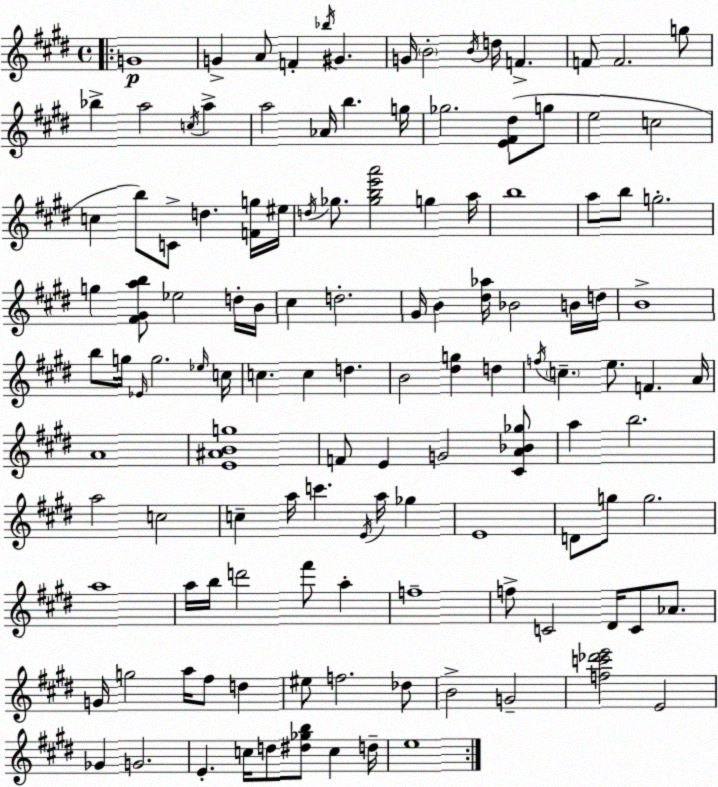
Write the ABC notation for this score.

X:1
T:
M:C
L:1/8
K:E
|: !p!=G8 | !accent!=G2 A .=F2 {/_b/2} ^G3 | =G/2 .B4 {/B/2} =d/2 !accent!=F3 | =F =F6 =g |
!accent!_b2 a4 {/=c/2} !accent!a2 | a4 _A/2 b3 =g/2 | _g6 ([EFd] =g | e4 =c4 |
=c2 b) !accent!=C =d3 [=F=g]/2 ^e/2 | {/=d/2} _g3/2 [_gbe'a']4 =g2 a/2 | b8 | a b .=g6 |
=g2 [F^Gab] _e4 .=d/2 B/2 | c2 .=d6 | G/2 B2 [d_a]/2 _B4 =B/2 =d/2 | !accent!B8 |
b =g/2 {_E/2} =g6 {_e/2} =c/2 | =c3 =c2 =d3 | B4 [d=g]2 =d2 | {/=f/2} !tenuto!=c3 e3/2 =F3 A/2 |
A8 | [E^AB=g]8 | =F E2 =G4 [CA_B_g] | a2 b6 |
a4 =c4 | !tenuto!=c2 a/2 =c'3 {/E/2} a/2 _g2 | E8 | =D =g =g6 |
a8 | a/2 b/2 =d'4 f' .a2 | !tenuto!=f8 | !accent!=f =C4 D/2 =C _A3/2 |
=G/2 =g4 a/2 f =d2 | ^e =f6 _d | !accent!B4 !tenuto!=G4 | [=f=c'_d'e']4 E4 |
_G2 =G6 | .E3 =c/2 =d [^d_gb] =c2 !tenuto!=d/2 | e8 :|